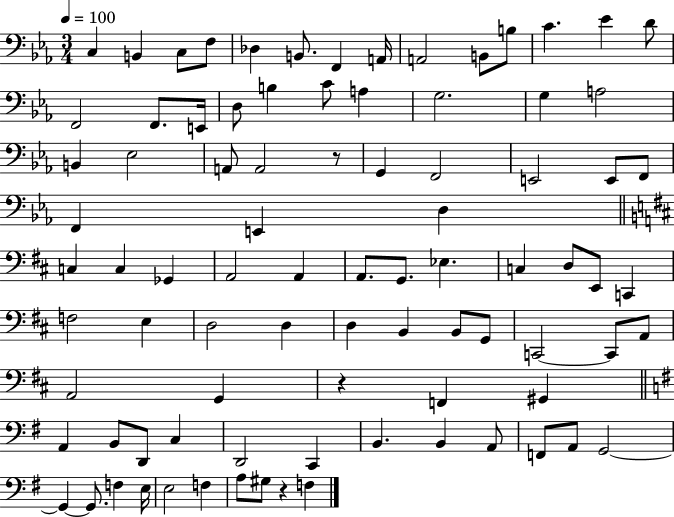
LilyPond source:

{
  \clef bass
  \numericTimeSignature
  \time 3/4
  \key ees \major
  \tempo 4 = 100
  c4 b,4 c8 f8 | des4 b,8. f,4 a,16 | a,2 b,8 b8 | c'4. ees'4 d'8 | \break f,2 f,8. e,16 | d8 b4 c'8 a4 | g2. | g4 a2 | \break b,4 ees2 | a,8 a,2 r8 | g,4 f,2 | e,2 e,8 f,8 | \break f,4 e,4 d4 | \bar "||" \break \key d \major c4 c4 ges,4 | a,2 a,4 | a,8. g,8. ees4. | c4 d8 e,8 c,4 | \break f2 e4 | d2 d4 | d4 b,4 b,8 g,8 | c,2~ c,8 a,8 | \break a,2 g,4 | r4 f,4 gis,4 | \bar "||" \break \key e \minor a,4 b,8 d,8 c4 | d,2 c,4 | b,4. b,4 a,8 | f,8 a,8 g,2~ | \break g,4~ g,8. f4 e16 | e2 f4 | a8 gis8 r4 f4 | \bar "|."
}